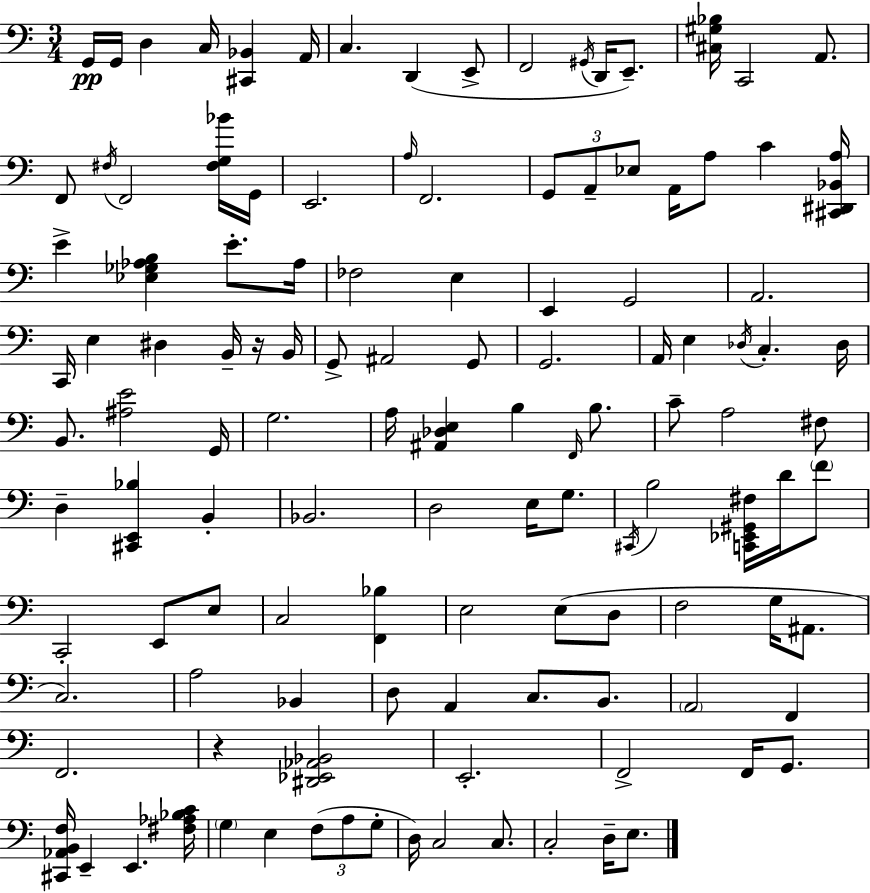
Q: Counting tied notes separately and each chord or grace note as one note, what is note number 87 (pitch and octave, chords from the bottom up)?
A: F3